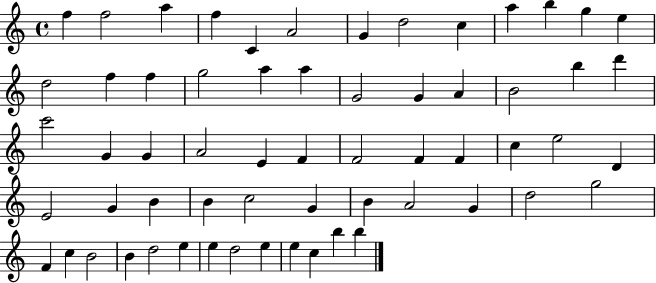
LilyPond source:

{
  \clef treble
  \time 4/4
  \defaultTimeSignature
  \key c \major
  f''4 f''2 a''4 | f''4 c'4 a'2 | g'4 d''2 c''4 | a''4 b''4 g''4 e''4 | \break d''2 f''4 f''4 | g''2 a''4 a''4 | g'2 g'4 a'4 | b'2 b''4 d'''4 | \break c'''2 g'4 g'4 | a'2 e'4 f'4 | f'2 f'4 f'4 | c''4 e''2 d'4 | \break e'2 g'4 b'4 | b'4 c''2 g'4 | b'4 a'2 g'4 | d''2 g''2 | \break f'4 c''4 b'2 | b'4 d''2 e''4 | e''4 d''2 e''4 | e''4 c''4 b''4 b''4 | \break \bar "|."
}